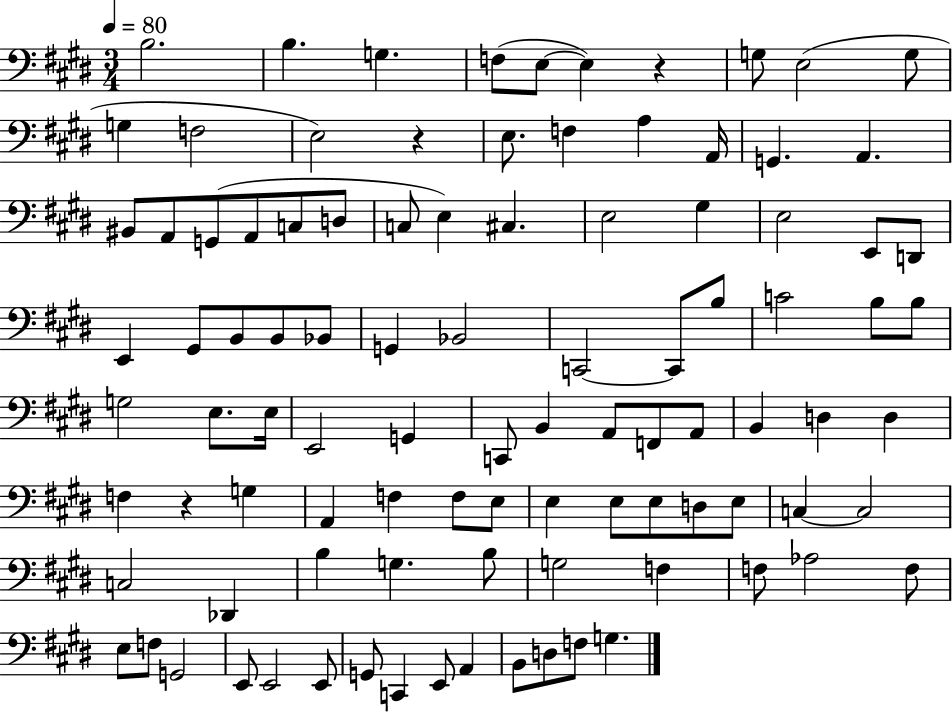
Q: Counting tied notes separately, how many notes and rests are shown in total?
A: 98